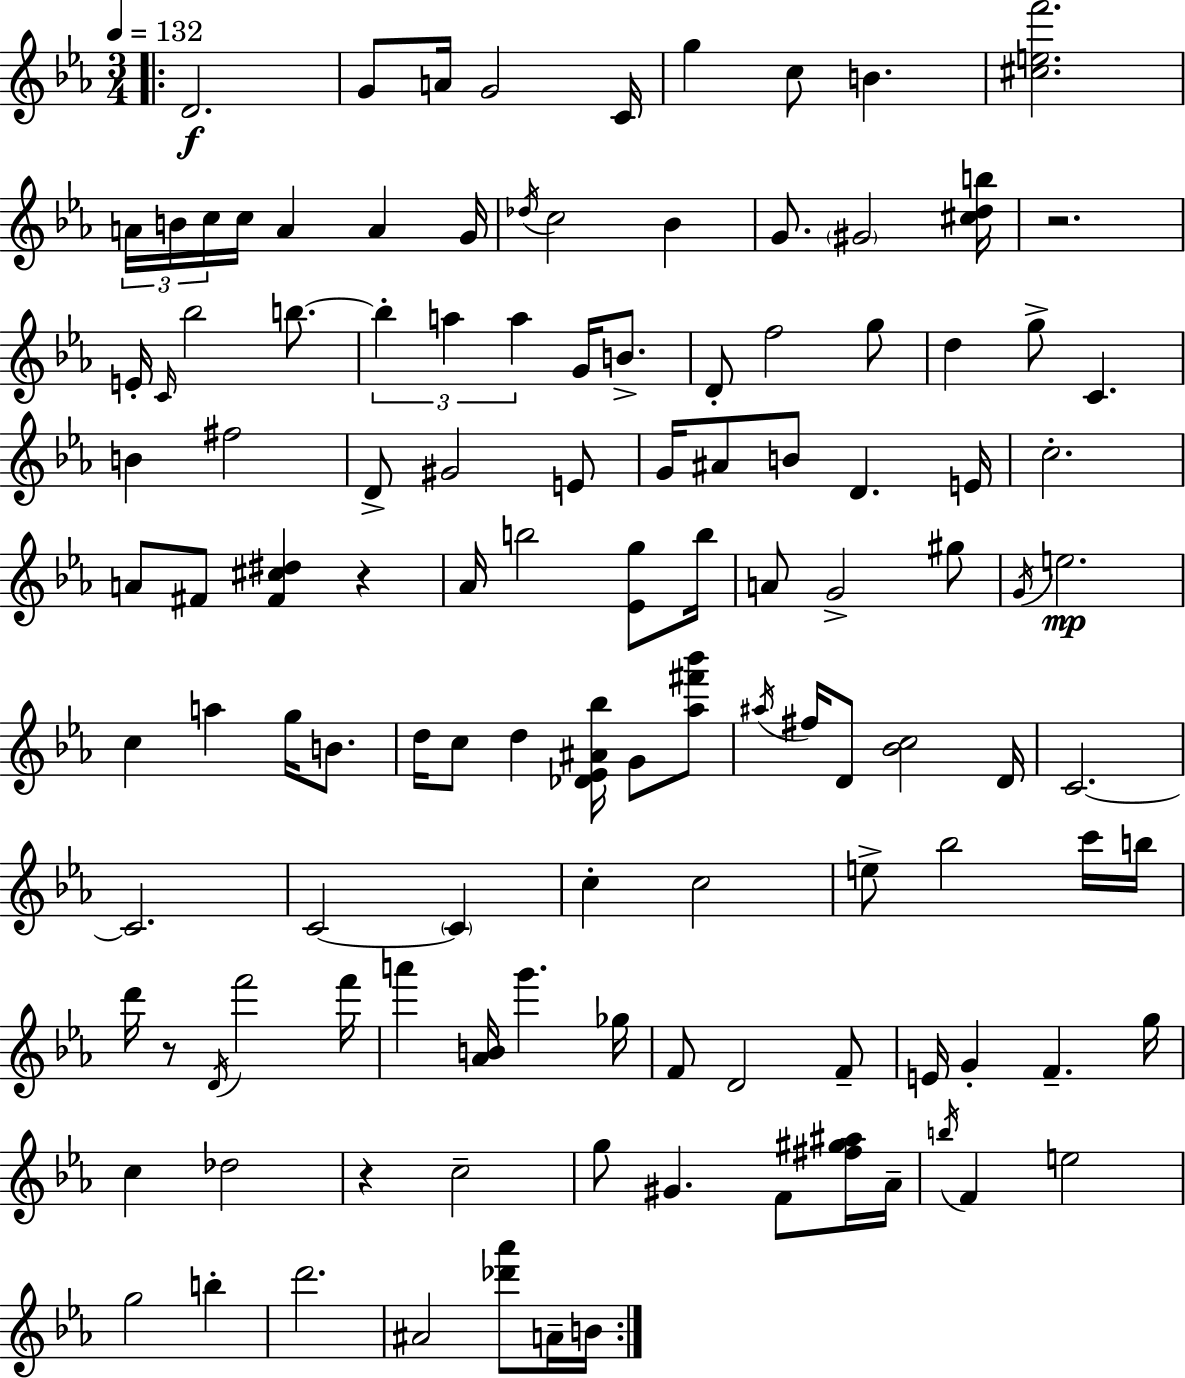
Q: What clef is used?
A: treble